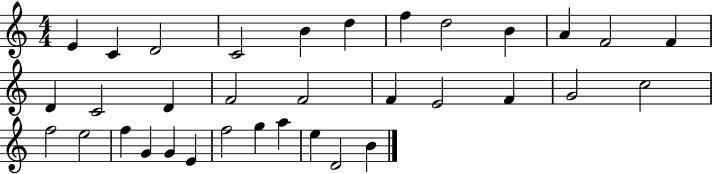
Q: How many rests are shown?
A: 0